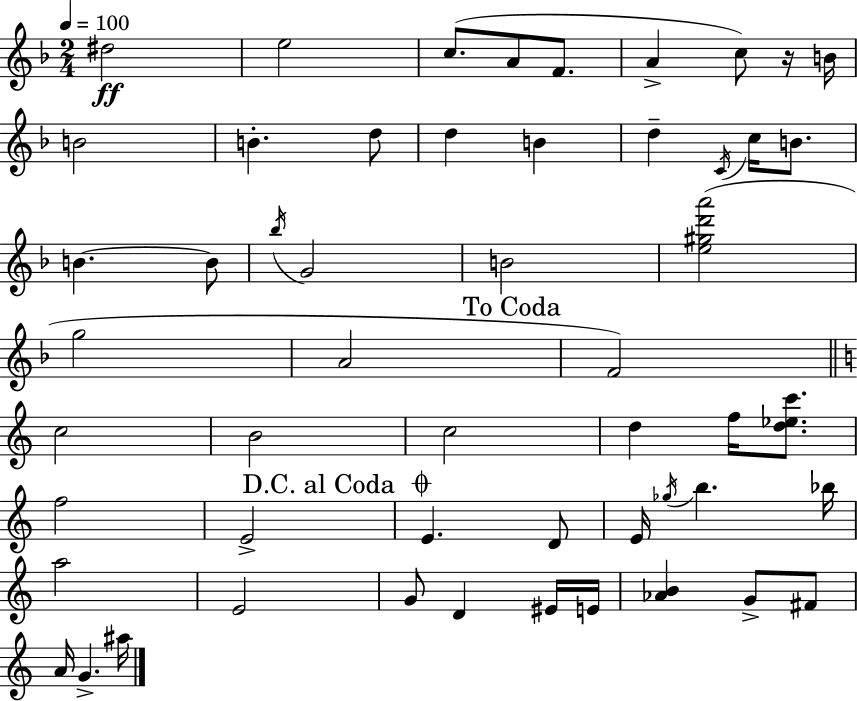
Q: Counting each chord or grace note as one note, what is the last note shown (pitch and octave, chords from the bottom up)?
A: A#5